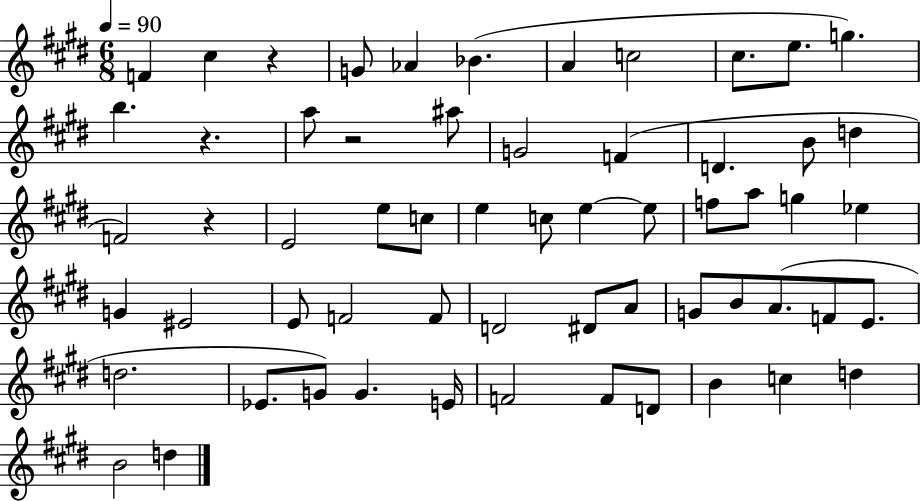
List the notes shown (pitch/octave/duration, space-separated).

F4/q C#5/q R/q G4/e Ab4/q Bb4/q. A4/q C5/h C#5/e. E5/e. G5/q. B5/q. R/q. A5/e R/h A#5/e G4/h F4/q D4/q. B4/e D5/q F4/h R/q E4/h E5/e C5/e E5/q C5/e E5/q E5/e F5/e A5/e G5/q Eb5/q G4/q E#4/h E4/e F4/h F4/e D4/h D#4/e A4/e G4/e B4/e A4/e. F4/e E4/e. D5/h. Eb4/e. G4/e G4/q. E4/s F4/h F4/e D4/e B4/q C5/q D5/q B4/h D5/q